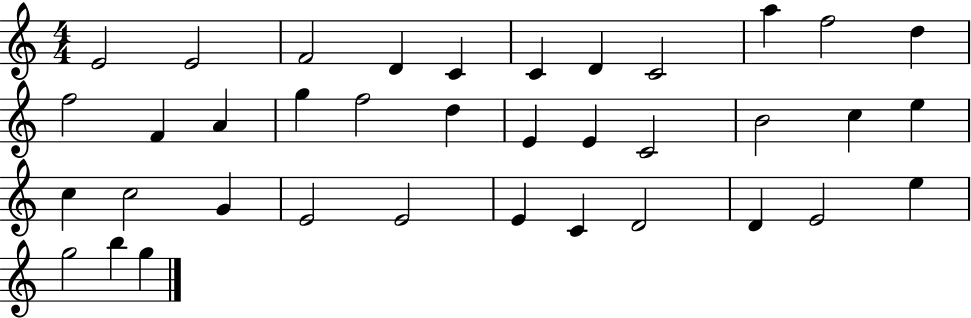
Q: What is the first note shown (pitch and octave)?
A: E4